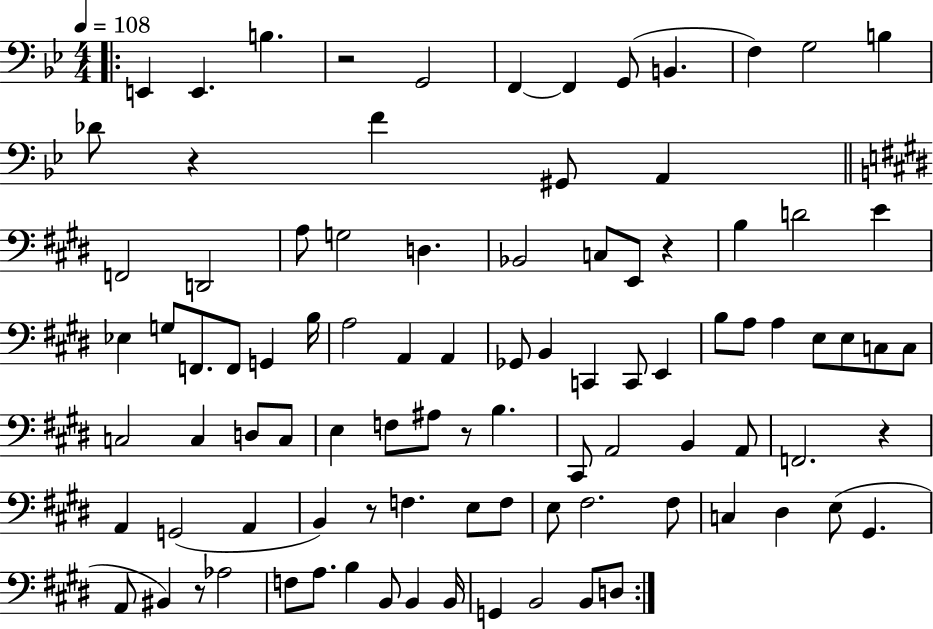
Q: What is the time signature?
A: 4/4